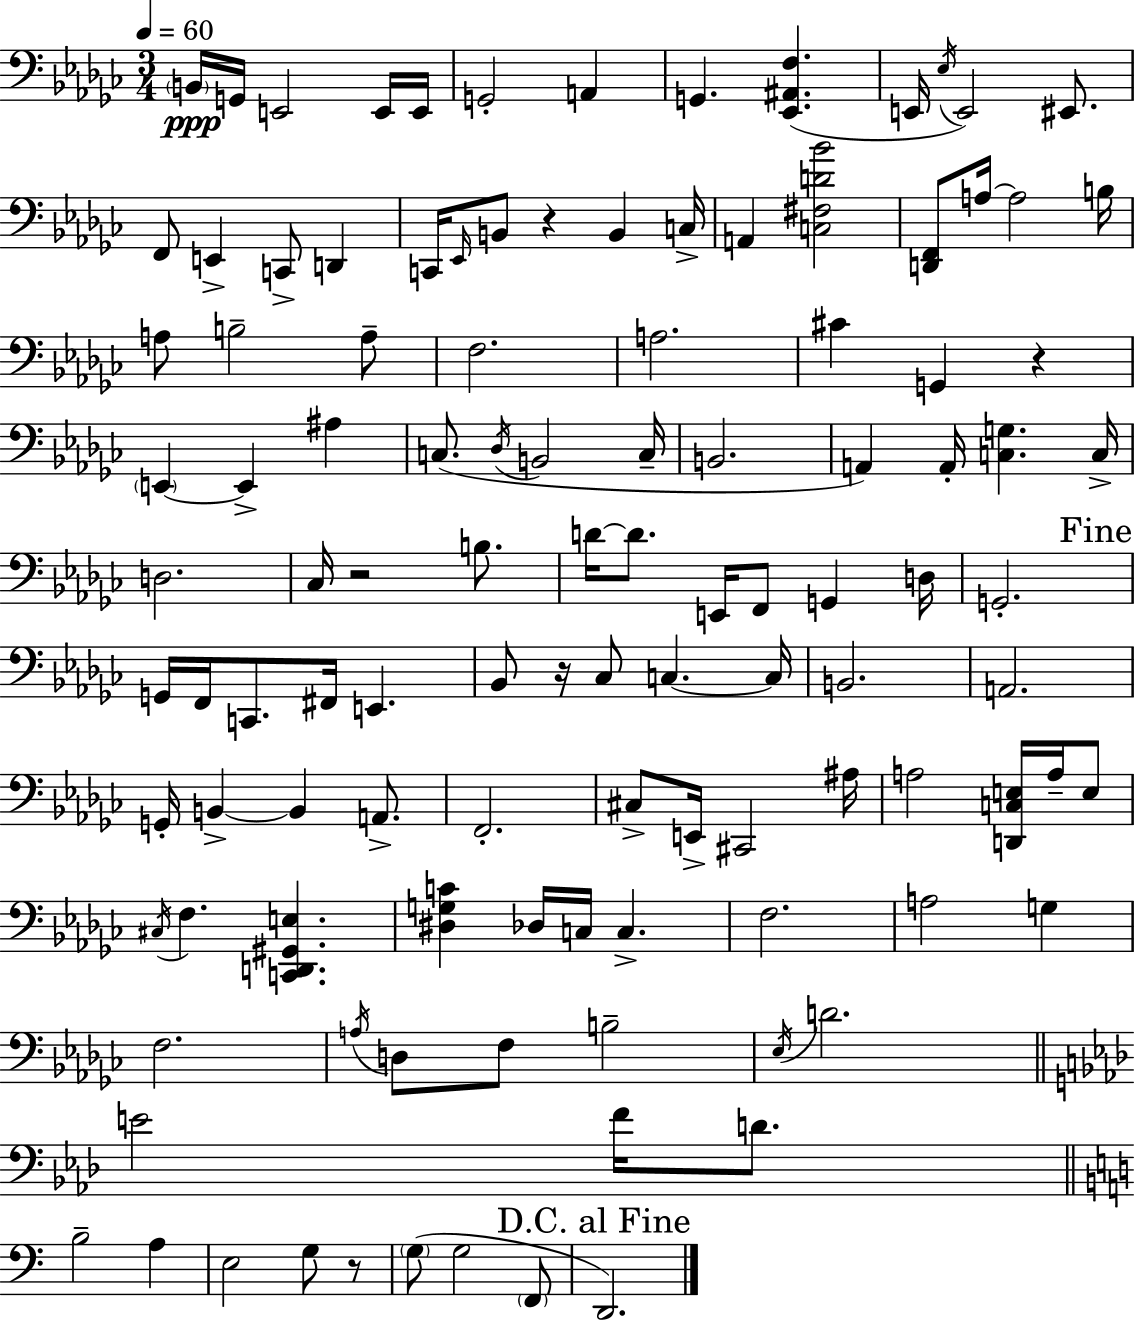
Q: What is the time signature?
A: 3/4